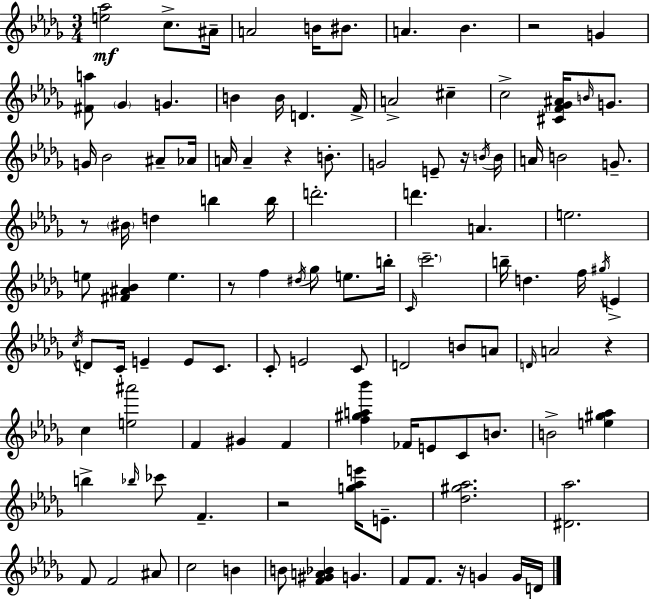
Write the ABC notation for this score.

X:1
T:
M:3/4
L:1/8
K:Bbm
!mf![=ea]4 !accent!c3/2 !tenuto!^A/2 | =A4 =B/2 ^B3/2 | =A3 B3 | z4 =G2 |
[^F=a] G2 =G3 | =B2 =B/2 =D3 !accent!F/2 | !accent!=A4 !tenuto!^c2 | !accent!c4 [^CFG^A]/2 {=B/2} =G3/2 |
=G/2 B4 !tenuto!^A _A/2 | =A/2 !tenuto!=A2 z2 .=B3/2 | =G4 !tenuto!=E z/2 {/=B/2} =B/2 | =A/2 =B4 !tenuto!=G3/2 |
z ^B/2 =d2 =b2 =b/2 | .=d'6 | =d'3 =A3 | =e6 |
=e [^F^AB]2 =e3 | z f2 {/^d/2} g =e3/2 .=b/2 | {C/2} !tenuto!c'6 | !tenuto!=b/2 =d3 f/2 {/^g/2} !accent!=E2 |
{/c/2} =D .C/2 !tenuto!=E2 =E C3/2 | .C =E4 C | =D4 =B =A | {=D/2} =A4 z2 |
c2 [=e^a']4 | F2 ^G2 F2 | [f^g=ab']2 _F/2 =E C =B3/2 | !accent!=B4 [=e^ga]2 |
!accent!=b2 {_b/2} _c' !tenuto!F3 | z4 [=ga=e']/2 !tenuto!=E3/2 | [d^ga]6 | [^Da]6 |
F F4 ^A | c4 =B2 | =B [F^G=A_B]2 =G3 | F F3/2 z/2 =G2 =G/2 =D/2 |]